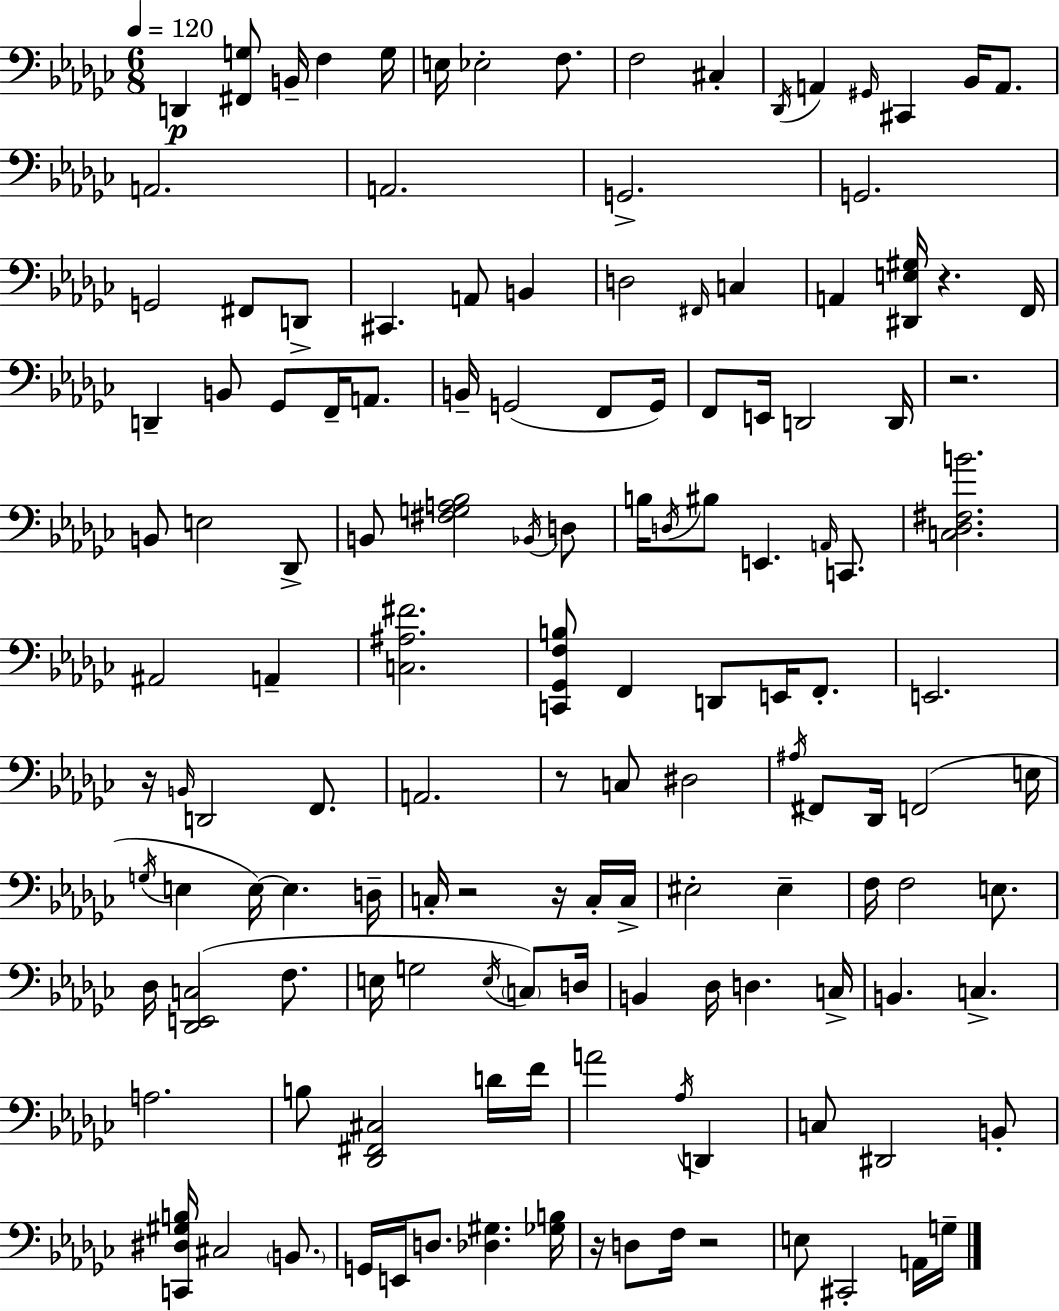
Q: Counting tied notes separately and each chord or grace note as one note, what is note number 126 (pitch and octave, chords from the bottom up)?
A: D3